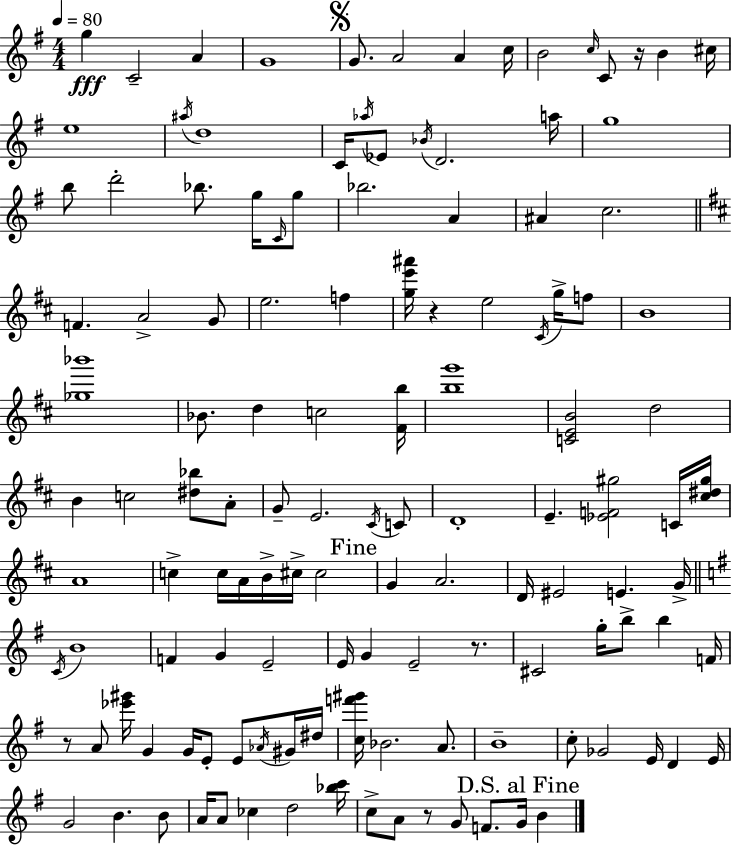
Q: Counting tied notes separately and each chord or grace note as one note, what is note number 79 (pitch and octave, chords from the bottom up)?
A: C4